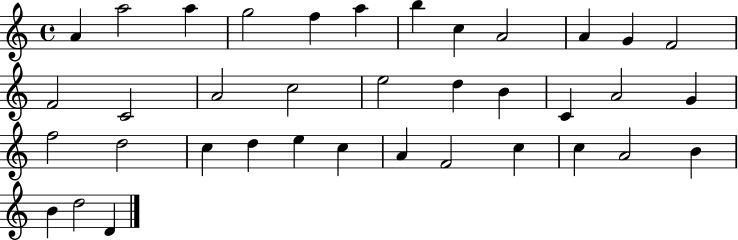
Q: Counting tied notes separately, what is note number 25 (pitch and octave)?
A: C5